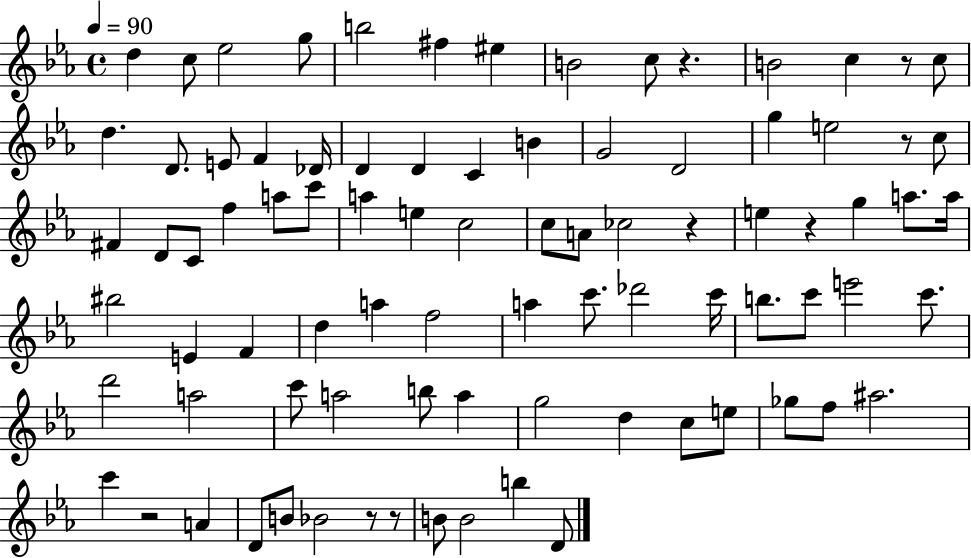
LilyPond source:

{
  \clef treble
  \time 4/4
  \defaultTimeSignature
  \key ees \major
  \tempo 4 = 90
  d''4 c''8 ees''2 g''8 | b''2 fis''4 eis''4 | b'2 c''8 r4. | b'2 c''4 r8 c''8 | \break d''4. d'8. e'8 f'4 des'16 | d'4 d'4 c'4 b'4 | g'2 d'2 | g''4 e''2 r8 c''8 | \break fis'4 d'8 c'8 f''4 a''8 c'''8 | a''4 e''4 c''2 | c''8 a'8 ces''2 r4 | e''4 r4 g''4 a''8. a''16 | \break bis''2 e'4 f'4 | d''4 a''4 f''2 | a''4 c'''8. des'''2 c'''16 | b''8. c'''8 e'''2 c'''8. | \break d'''2 a''2 | c'''8 a''2 b''8 a''4 | g''2 d''4 c''8 e''8 | ges''8 f''8 ais''2. | \break c'''4 r2 a'4 | d'8 b'8 bes'2 r8 r8 | b'8 b'2 b''4 d'8 | \bar "|."
}